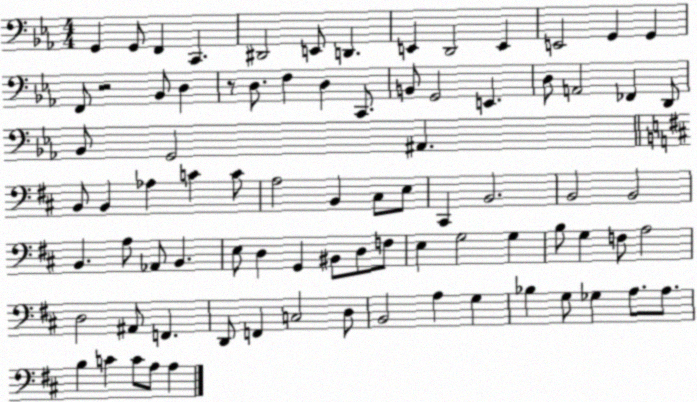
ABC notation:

X:1
T:
M:4/4
L:1/8
K:Eb clef=bass
G,,2 G,, F,,2 C,,3 | ^D,,4 =E,, =D,,3 | =E,,2 D,,4 =E,,2 | =E,,4 G,,2 G,,2 |
F,, z4 B,, D,2 | z D,3/2 F,2 D,2 C,,3/2 | =B,, G,,4 =E,,3 | D, =A,,4 _F,,2 D,, |
B,, G,,4 ^A,,3 ||
K:D clef=bass
B,, B,,2 _A,2 =C2 =C | A,4 B,,2 C, E, | C,,2 B,,6 | B,,4 B,,4 |
B,,3 A, _A,, B,,3 | E, D,2 G,,2 ^B,, D, =F, | E,2 G,4 G,2 | B, G,2 =F, A,4 |
D,4 ^A,, =F,,3 | D,, =F,,2 =C,4 D, | B,,4 A,2 G,2 | _B,2 G, _G,2 A,3/2 A,3/2 |
B,2 =C2 =C A, A,2 |]